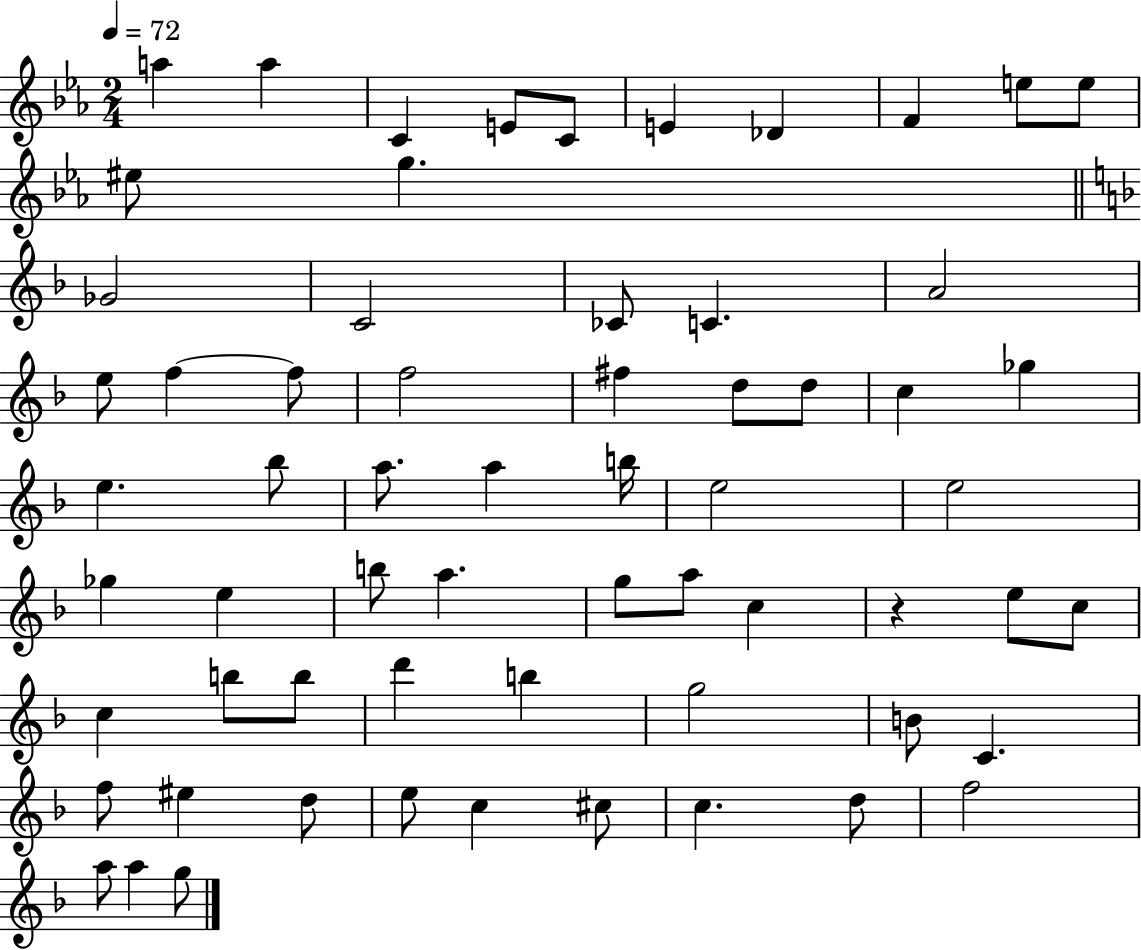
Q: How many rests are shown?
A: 1